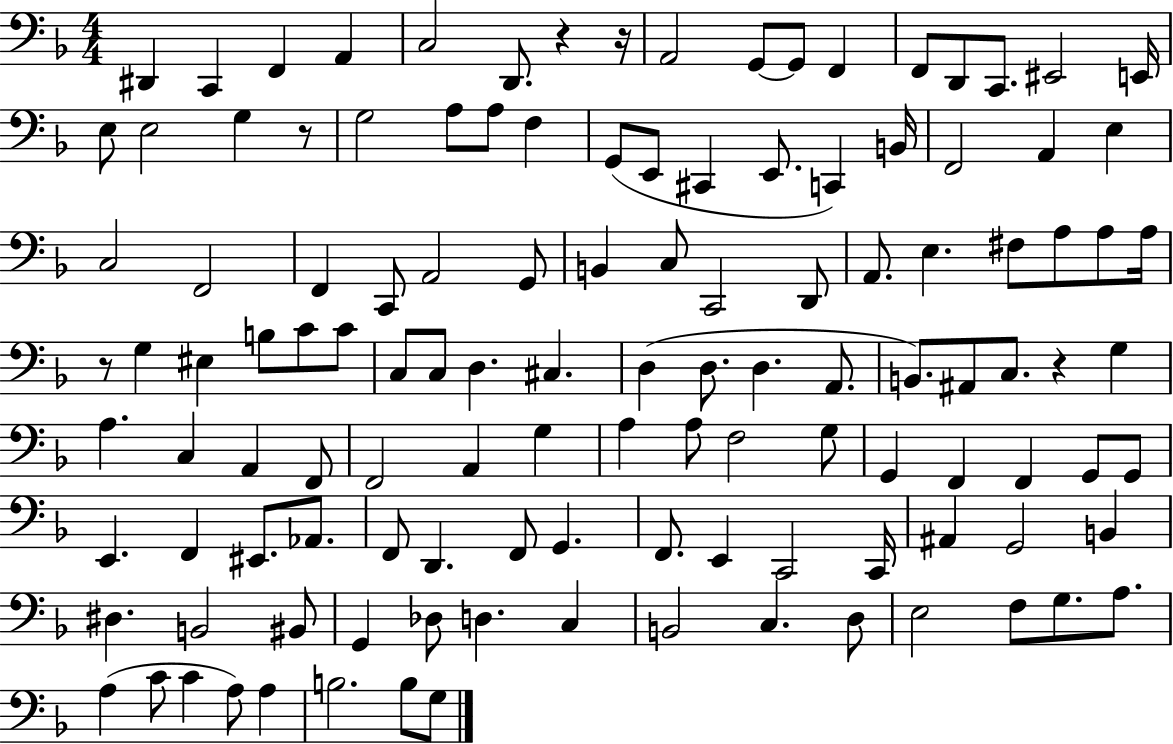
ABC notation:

X:1
T:
M:4/4
L:1/8
K:F clef=bass
^D,,2 C,,2 F,,2 A,,2 | C,4 D,,3/2 z2 z/2 | A,,4 G,,- G,, F,,2 | F,, D,, C,,3/2 ^E,,4 =E,,/2 |
E, E,4 G,2 z | G,4 A, A, F,2 | (G,, E,, ^C,,2 E,,3/2 =C,,2) =B,,/2 | F,,4 A,,2 E,2 |
C,4 F,,4 | F,,2 C,, A,,4 G,, | =B,,2 C, C,,4 D,, | A,,3/2 E,3 ^F, A, A, A,/2 |
z G,2 ^E,2 =B, C C | C, C, D,3 ^C,3 | (D,2 D,3/2 D,3 A,,3/2 | =B,,3/2) ^A,, C,3/2 z2 G,2 |
A,3 C,2 A,,2 F,, | F,,4 A,,2 G,2 | A,2 A, F,4 G, | G,,2 F,,2 F,,2 G,, G,, |
E,,3 F,,2 ^E,,3/2 _A,,3/2 | F,, D,,3 F,, G,,3 | F,,3/2 E,,2 C,,4 C,,/2 | ^A,,2 G,,4 =B,,2 |
^D,3 =B,,4 ^B,, | G,,2 _D, =D,3 C,2 | =B,,4 C,3 D, | E,4 F, G,3/2 A,3/2 |
(A,2 C C2 A,) A,2 | =B,6 =B, G, |]